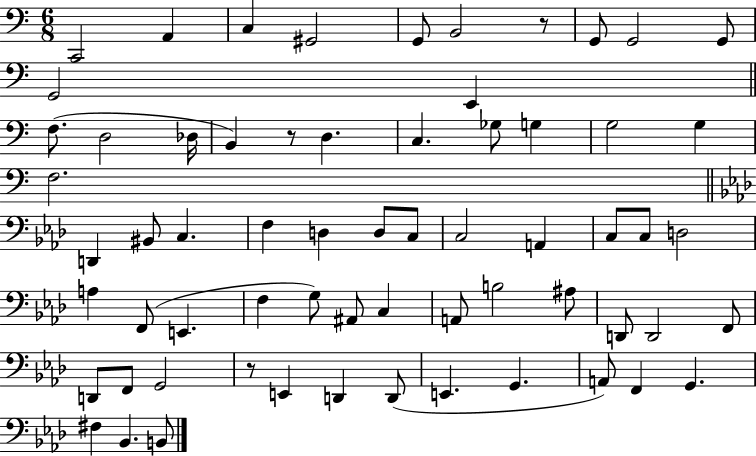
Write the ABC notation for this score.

X:1
T:
M:6/8
L:1/8
K:C clef=bass
C,,4 A,,2 | C,2 ^G,,4 | G,, B,,4 z | G,, G,,4 G,, |
G,,4 E,,2 ||
K:C clef=bass
(F,3/2 D,4 _D,/2 | B,,2) z D,3 | C,3 _G, =G,2 | G,4 G,2 |
F,6 ||
K:Fm clef=bass
=D,,2 ^B,, C,3 | F,2 =D,2 =D, C, | C,4 =A,,2 | C, C, =D,4 |
=A,2 (F,, =E,,3 | F,2 G,) ^A,, C,2 | =A,, =B,4 ^A, | =D,, =D,,4 F,, |
=D,, F,, G,,4 | z =E,,2 =D,,2 (=D,, | =E,,3 G,,3 | =A,,) F,,2 G,,3 |
^F,2 B,,3 =B,, |]